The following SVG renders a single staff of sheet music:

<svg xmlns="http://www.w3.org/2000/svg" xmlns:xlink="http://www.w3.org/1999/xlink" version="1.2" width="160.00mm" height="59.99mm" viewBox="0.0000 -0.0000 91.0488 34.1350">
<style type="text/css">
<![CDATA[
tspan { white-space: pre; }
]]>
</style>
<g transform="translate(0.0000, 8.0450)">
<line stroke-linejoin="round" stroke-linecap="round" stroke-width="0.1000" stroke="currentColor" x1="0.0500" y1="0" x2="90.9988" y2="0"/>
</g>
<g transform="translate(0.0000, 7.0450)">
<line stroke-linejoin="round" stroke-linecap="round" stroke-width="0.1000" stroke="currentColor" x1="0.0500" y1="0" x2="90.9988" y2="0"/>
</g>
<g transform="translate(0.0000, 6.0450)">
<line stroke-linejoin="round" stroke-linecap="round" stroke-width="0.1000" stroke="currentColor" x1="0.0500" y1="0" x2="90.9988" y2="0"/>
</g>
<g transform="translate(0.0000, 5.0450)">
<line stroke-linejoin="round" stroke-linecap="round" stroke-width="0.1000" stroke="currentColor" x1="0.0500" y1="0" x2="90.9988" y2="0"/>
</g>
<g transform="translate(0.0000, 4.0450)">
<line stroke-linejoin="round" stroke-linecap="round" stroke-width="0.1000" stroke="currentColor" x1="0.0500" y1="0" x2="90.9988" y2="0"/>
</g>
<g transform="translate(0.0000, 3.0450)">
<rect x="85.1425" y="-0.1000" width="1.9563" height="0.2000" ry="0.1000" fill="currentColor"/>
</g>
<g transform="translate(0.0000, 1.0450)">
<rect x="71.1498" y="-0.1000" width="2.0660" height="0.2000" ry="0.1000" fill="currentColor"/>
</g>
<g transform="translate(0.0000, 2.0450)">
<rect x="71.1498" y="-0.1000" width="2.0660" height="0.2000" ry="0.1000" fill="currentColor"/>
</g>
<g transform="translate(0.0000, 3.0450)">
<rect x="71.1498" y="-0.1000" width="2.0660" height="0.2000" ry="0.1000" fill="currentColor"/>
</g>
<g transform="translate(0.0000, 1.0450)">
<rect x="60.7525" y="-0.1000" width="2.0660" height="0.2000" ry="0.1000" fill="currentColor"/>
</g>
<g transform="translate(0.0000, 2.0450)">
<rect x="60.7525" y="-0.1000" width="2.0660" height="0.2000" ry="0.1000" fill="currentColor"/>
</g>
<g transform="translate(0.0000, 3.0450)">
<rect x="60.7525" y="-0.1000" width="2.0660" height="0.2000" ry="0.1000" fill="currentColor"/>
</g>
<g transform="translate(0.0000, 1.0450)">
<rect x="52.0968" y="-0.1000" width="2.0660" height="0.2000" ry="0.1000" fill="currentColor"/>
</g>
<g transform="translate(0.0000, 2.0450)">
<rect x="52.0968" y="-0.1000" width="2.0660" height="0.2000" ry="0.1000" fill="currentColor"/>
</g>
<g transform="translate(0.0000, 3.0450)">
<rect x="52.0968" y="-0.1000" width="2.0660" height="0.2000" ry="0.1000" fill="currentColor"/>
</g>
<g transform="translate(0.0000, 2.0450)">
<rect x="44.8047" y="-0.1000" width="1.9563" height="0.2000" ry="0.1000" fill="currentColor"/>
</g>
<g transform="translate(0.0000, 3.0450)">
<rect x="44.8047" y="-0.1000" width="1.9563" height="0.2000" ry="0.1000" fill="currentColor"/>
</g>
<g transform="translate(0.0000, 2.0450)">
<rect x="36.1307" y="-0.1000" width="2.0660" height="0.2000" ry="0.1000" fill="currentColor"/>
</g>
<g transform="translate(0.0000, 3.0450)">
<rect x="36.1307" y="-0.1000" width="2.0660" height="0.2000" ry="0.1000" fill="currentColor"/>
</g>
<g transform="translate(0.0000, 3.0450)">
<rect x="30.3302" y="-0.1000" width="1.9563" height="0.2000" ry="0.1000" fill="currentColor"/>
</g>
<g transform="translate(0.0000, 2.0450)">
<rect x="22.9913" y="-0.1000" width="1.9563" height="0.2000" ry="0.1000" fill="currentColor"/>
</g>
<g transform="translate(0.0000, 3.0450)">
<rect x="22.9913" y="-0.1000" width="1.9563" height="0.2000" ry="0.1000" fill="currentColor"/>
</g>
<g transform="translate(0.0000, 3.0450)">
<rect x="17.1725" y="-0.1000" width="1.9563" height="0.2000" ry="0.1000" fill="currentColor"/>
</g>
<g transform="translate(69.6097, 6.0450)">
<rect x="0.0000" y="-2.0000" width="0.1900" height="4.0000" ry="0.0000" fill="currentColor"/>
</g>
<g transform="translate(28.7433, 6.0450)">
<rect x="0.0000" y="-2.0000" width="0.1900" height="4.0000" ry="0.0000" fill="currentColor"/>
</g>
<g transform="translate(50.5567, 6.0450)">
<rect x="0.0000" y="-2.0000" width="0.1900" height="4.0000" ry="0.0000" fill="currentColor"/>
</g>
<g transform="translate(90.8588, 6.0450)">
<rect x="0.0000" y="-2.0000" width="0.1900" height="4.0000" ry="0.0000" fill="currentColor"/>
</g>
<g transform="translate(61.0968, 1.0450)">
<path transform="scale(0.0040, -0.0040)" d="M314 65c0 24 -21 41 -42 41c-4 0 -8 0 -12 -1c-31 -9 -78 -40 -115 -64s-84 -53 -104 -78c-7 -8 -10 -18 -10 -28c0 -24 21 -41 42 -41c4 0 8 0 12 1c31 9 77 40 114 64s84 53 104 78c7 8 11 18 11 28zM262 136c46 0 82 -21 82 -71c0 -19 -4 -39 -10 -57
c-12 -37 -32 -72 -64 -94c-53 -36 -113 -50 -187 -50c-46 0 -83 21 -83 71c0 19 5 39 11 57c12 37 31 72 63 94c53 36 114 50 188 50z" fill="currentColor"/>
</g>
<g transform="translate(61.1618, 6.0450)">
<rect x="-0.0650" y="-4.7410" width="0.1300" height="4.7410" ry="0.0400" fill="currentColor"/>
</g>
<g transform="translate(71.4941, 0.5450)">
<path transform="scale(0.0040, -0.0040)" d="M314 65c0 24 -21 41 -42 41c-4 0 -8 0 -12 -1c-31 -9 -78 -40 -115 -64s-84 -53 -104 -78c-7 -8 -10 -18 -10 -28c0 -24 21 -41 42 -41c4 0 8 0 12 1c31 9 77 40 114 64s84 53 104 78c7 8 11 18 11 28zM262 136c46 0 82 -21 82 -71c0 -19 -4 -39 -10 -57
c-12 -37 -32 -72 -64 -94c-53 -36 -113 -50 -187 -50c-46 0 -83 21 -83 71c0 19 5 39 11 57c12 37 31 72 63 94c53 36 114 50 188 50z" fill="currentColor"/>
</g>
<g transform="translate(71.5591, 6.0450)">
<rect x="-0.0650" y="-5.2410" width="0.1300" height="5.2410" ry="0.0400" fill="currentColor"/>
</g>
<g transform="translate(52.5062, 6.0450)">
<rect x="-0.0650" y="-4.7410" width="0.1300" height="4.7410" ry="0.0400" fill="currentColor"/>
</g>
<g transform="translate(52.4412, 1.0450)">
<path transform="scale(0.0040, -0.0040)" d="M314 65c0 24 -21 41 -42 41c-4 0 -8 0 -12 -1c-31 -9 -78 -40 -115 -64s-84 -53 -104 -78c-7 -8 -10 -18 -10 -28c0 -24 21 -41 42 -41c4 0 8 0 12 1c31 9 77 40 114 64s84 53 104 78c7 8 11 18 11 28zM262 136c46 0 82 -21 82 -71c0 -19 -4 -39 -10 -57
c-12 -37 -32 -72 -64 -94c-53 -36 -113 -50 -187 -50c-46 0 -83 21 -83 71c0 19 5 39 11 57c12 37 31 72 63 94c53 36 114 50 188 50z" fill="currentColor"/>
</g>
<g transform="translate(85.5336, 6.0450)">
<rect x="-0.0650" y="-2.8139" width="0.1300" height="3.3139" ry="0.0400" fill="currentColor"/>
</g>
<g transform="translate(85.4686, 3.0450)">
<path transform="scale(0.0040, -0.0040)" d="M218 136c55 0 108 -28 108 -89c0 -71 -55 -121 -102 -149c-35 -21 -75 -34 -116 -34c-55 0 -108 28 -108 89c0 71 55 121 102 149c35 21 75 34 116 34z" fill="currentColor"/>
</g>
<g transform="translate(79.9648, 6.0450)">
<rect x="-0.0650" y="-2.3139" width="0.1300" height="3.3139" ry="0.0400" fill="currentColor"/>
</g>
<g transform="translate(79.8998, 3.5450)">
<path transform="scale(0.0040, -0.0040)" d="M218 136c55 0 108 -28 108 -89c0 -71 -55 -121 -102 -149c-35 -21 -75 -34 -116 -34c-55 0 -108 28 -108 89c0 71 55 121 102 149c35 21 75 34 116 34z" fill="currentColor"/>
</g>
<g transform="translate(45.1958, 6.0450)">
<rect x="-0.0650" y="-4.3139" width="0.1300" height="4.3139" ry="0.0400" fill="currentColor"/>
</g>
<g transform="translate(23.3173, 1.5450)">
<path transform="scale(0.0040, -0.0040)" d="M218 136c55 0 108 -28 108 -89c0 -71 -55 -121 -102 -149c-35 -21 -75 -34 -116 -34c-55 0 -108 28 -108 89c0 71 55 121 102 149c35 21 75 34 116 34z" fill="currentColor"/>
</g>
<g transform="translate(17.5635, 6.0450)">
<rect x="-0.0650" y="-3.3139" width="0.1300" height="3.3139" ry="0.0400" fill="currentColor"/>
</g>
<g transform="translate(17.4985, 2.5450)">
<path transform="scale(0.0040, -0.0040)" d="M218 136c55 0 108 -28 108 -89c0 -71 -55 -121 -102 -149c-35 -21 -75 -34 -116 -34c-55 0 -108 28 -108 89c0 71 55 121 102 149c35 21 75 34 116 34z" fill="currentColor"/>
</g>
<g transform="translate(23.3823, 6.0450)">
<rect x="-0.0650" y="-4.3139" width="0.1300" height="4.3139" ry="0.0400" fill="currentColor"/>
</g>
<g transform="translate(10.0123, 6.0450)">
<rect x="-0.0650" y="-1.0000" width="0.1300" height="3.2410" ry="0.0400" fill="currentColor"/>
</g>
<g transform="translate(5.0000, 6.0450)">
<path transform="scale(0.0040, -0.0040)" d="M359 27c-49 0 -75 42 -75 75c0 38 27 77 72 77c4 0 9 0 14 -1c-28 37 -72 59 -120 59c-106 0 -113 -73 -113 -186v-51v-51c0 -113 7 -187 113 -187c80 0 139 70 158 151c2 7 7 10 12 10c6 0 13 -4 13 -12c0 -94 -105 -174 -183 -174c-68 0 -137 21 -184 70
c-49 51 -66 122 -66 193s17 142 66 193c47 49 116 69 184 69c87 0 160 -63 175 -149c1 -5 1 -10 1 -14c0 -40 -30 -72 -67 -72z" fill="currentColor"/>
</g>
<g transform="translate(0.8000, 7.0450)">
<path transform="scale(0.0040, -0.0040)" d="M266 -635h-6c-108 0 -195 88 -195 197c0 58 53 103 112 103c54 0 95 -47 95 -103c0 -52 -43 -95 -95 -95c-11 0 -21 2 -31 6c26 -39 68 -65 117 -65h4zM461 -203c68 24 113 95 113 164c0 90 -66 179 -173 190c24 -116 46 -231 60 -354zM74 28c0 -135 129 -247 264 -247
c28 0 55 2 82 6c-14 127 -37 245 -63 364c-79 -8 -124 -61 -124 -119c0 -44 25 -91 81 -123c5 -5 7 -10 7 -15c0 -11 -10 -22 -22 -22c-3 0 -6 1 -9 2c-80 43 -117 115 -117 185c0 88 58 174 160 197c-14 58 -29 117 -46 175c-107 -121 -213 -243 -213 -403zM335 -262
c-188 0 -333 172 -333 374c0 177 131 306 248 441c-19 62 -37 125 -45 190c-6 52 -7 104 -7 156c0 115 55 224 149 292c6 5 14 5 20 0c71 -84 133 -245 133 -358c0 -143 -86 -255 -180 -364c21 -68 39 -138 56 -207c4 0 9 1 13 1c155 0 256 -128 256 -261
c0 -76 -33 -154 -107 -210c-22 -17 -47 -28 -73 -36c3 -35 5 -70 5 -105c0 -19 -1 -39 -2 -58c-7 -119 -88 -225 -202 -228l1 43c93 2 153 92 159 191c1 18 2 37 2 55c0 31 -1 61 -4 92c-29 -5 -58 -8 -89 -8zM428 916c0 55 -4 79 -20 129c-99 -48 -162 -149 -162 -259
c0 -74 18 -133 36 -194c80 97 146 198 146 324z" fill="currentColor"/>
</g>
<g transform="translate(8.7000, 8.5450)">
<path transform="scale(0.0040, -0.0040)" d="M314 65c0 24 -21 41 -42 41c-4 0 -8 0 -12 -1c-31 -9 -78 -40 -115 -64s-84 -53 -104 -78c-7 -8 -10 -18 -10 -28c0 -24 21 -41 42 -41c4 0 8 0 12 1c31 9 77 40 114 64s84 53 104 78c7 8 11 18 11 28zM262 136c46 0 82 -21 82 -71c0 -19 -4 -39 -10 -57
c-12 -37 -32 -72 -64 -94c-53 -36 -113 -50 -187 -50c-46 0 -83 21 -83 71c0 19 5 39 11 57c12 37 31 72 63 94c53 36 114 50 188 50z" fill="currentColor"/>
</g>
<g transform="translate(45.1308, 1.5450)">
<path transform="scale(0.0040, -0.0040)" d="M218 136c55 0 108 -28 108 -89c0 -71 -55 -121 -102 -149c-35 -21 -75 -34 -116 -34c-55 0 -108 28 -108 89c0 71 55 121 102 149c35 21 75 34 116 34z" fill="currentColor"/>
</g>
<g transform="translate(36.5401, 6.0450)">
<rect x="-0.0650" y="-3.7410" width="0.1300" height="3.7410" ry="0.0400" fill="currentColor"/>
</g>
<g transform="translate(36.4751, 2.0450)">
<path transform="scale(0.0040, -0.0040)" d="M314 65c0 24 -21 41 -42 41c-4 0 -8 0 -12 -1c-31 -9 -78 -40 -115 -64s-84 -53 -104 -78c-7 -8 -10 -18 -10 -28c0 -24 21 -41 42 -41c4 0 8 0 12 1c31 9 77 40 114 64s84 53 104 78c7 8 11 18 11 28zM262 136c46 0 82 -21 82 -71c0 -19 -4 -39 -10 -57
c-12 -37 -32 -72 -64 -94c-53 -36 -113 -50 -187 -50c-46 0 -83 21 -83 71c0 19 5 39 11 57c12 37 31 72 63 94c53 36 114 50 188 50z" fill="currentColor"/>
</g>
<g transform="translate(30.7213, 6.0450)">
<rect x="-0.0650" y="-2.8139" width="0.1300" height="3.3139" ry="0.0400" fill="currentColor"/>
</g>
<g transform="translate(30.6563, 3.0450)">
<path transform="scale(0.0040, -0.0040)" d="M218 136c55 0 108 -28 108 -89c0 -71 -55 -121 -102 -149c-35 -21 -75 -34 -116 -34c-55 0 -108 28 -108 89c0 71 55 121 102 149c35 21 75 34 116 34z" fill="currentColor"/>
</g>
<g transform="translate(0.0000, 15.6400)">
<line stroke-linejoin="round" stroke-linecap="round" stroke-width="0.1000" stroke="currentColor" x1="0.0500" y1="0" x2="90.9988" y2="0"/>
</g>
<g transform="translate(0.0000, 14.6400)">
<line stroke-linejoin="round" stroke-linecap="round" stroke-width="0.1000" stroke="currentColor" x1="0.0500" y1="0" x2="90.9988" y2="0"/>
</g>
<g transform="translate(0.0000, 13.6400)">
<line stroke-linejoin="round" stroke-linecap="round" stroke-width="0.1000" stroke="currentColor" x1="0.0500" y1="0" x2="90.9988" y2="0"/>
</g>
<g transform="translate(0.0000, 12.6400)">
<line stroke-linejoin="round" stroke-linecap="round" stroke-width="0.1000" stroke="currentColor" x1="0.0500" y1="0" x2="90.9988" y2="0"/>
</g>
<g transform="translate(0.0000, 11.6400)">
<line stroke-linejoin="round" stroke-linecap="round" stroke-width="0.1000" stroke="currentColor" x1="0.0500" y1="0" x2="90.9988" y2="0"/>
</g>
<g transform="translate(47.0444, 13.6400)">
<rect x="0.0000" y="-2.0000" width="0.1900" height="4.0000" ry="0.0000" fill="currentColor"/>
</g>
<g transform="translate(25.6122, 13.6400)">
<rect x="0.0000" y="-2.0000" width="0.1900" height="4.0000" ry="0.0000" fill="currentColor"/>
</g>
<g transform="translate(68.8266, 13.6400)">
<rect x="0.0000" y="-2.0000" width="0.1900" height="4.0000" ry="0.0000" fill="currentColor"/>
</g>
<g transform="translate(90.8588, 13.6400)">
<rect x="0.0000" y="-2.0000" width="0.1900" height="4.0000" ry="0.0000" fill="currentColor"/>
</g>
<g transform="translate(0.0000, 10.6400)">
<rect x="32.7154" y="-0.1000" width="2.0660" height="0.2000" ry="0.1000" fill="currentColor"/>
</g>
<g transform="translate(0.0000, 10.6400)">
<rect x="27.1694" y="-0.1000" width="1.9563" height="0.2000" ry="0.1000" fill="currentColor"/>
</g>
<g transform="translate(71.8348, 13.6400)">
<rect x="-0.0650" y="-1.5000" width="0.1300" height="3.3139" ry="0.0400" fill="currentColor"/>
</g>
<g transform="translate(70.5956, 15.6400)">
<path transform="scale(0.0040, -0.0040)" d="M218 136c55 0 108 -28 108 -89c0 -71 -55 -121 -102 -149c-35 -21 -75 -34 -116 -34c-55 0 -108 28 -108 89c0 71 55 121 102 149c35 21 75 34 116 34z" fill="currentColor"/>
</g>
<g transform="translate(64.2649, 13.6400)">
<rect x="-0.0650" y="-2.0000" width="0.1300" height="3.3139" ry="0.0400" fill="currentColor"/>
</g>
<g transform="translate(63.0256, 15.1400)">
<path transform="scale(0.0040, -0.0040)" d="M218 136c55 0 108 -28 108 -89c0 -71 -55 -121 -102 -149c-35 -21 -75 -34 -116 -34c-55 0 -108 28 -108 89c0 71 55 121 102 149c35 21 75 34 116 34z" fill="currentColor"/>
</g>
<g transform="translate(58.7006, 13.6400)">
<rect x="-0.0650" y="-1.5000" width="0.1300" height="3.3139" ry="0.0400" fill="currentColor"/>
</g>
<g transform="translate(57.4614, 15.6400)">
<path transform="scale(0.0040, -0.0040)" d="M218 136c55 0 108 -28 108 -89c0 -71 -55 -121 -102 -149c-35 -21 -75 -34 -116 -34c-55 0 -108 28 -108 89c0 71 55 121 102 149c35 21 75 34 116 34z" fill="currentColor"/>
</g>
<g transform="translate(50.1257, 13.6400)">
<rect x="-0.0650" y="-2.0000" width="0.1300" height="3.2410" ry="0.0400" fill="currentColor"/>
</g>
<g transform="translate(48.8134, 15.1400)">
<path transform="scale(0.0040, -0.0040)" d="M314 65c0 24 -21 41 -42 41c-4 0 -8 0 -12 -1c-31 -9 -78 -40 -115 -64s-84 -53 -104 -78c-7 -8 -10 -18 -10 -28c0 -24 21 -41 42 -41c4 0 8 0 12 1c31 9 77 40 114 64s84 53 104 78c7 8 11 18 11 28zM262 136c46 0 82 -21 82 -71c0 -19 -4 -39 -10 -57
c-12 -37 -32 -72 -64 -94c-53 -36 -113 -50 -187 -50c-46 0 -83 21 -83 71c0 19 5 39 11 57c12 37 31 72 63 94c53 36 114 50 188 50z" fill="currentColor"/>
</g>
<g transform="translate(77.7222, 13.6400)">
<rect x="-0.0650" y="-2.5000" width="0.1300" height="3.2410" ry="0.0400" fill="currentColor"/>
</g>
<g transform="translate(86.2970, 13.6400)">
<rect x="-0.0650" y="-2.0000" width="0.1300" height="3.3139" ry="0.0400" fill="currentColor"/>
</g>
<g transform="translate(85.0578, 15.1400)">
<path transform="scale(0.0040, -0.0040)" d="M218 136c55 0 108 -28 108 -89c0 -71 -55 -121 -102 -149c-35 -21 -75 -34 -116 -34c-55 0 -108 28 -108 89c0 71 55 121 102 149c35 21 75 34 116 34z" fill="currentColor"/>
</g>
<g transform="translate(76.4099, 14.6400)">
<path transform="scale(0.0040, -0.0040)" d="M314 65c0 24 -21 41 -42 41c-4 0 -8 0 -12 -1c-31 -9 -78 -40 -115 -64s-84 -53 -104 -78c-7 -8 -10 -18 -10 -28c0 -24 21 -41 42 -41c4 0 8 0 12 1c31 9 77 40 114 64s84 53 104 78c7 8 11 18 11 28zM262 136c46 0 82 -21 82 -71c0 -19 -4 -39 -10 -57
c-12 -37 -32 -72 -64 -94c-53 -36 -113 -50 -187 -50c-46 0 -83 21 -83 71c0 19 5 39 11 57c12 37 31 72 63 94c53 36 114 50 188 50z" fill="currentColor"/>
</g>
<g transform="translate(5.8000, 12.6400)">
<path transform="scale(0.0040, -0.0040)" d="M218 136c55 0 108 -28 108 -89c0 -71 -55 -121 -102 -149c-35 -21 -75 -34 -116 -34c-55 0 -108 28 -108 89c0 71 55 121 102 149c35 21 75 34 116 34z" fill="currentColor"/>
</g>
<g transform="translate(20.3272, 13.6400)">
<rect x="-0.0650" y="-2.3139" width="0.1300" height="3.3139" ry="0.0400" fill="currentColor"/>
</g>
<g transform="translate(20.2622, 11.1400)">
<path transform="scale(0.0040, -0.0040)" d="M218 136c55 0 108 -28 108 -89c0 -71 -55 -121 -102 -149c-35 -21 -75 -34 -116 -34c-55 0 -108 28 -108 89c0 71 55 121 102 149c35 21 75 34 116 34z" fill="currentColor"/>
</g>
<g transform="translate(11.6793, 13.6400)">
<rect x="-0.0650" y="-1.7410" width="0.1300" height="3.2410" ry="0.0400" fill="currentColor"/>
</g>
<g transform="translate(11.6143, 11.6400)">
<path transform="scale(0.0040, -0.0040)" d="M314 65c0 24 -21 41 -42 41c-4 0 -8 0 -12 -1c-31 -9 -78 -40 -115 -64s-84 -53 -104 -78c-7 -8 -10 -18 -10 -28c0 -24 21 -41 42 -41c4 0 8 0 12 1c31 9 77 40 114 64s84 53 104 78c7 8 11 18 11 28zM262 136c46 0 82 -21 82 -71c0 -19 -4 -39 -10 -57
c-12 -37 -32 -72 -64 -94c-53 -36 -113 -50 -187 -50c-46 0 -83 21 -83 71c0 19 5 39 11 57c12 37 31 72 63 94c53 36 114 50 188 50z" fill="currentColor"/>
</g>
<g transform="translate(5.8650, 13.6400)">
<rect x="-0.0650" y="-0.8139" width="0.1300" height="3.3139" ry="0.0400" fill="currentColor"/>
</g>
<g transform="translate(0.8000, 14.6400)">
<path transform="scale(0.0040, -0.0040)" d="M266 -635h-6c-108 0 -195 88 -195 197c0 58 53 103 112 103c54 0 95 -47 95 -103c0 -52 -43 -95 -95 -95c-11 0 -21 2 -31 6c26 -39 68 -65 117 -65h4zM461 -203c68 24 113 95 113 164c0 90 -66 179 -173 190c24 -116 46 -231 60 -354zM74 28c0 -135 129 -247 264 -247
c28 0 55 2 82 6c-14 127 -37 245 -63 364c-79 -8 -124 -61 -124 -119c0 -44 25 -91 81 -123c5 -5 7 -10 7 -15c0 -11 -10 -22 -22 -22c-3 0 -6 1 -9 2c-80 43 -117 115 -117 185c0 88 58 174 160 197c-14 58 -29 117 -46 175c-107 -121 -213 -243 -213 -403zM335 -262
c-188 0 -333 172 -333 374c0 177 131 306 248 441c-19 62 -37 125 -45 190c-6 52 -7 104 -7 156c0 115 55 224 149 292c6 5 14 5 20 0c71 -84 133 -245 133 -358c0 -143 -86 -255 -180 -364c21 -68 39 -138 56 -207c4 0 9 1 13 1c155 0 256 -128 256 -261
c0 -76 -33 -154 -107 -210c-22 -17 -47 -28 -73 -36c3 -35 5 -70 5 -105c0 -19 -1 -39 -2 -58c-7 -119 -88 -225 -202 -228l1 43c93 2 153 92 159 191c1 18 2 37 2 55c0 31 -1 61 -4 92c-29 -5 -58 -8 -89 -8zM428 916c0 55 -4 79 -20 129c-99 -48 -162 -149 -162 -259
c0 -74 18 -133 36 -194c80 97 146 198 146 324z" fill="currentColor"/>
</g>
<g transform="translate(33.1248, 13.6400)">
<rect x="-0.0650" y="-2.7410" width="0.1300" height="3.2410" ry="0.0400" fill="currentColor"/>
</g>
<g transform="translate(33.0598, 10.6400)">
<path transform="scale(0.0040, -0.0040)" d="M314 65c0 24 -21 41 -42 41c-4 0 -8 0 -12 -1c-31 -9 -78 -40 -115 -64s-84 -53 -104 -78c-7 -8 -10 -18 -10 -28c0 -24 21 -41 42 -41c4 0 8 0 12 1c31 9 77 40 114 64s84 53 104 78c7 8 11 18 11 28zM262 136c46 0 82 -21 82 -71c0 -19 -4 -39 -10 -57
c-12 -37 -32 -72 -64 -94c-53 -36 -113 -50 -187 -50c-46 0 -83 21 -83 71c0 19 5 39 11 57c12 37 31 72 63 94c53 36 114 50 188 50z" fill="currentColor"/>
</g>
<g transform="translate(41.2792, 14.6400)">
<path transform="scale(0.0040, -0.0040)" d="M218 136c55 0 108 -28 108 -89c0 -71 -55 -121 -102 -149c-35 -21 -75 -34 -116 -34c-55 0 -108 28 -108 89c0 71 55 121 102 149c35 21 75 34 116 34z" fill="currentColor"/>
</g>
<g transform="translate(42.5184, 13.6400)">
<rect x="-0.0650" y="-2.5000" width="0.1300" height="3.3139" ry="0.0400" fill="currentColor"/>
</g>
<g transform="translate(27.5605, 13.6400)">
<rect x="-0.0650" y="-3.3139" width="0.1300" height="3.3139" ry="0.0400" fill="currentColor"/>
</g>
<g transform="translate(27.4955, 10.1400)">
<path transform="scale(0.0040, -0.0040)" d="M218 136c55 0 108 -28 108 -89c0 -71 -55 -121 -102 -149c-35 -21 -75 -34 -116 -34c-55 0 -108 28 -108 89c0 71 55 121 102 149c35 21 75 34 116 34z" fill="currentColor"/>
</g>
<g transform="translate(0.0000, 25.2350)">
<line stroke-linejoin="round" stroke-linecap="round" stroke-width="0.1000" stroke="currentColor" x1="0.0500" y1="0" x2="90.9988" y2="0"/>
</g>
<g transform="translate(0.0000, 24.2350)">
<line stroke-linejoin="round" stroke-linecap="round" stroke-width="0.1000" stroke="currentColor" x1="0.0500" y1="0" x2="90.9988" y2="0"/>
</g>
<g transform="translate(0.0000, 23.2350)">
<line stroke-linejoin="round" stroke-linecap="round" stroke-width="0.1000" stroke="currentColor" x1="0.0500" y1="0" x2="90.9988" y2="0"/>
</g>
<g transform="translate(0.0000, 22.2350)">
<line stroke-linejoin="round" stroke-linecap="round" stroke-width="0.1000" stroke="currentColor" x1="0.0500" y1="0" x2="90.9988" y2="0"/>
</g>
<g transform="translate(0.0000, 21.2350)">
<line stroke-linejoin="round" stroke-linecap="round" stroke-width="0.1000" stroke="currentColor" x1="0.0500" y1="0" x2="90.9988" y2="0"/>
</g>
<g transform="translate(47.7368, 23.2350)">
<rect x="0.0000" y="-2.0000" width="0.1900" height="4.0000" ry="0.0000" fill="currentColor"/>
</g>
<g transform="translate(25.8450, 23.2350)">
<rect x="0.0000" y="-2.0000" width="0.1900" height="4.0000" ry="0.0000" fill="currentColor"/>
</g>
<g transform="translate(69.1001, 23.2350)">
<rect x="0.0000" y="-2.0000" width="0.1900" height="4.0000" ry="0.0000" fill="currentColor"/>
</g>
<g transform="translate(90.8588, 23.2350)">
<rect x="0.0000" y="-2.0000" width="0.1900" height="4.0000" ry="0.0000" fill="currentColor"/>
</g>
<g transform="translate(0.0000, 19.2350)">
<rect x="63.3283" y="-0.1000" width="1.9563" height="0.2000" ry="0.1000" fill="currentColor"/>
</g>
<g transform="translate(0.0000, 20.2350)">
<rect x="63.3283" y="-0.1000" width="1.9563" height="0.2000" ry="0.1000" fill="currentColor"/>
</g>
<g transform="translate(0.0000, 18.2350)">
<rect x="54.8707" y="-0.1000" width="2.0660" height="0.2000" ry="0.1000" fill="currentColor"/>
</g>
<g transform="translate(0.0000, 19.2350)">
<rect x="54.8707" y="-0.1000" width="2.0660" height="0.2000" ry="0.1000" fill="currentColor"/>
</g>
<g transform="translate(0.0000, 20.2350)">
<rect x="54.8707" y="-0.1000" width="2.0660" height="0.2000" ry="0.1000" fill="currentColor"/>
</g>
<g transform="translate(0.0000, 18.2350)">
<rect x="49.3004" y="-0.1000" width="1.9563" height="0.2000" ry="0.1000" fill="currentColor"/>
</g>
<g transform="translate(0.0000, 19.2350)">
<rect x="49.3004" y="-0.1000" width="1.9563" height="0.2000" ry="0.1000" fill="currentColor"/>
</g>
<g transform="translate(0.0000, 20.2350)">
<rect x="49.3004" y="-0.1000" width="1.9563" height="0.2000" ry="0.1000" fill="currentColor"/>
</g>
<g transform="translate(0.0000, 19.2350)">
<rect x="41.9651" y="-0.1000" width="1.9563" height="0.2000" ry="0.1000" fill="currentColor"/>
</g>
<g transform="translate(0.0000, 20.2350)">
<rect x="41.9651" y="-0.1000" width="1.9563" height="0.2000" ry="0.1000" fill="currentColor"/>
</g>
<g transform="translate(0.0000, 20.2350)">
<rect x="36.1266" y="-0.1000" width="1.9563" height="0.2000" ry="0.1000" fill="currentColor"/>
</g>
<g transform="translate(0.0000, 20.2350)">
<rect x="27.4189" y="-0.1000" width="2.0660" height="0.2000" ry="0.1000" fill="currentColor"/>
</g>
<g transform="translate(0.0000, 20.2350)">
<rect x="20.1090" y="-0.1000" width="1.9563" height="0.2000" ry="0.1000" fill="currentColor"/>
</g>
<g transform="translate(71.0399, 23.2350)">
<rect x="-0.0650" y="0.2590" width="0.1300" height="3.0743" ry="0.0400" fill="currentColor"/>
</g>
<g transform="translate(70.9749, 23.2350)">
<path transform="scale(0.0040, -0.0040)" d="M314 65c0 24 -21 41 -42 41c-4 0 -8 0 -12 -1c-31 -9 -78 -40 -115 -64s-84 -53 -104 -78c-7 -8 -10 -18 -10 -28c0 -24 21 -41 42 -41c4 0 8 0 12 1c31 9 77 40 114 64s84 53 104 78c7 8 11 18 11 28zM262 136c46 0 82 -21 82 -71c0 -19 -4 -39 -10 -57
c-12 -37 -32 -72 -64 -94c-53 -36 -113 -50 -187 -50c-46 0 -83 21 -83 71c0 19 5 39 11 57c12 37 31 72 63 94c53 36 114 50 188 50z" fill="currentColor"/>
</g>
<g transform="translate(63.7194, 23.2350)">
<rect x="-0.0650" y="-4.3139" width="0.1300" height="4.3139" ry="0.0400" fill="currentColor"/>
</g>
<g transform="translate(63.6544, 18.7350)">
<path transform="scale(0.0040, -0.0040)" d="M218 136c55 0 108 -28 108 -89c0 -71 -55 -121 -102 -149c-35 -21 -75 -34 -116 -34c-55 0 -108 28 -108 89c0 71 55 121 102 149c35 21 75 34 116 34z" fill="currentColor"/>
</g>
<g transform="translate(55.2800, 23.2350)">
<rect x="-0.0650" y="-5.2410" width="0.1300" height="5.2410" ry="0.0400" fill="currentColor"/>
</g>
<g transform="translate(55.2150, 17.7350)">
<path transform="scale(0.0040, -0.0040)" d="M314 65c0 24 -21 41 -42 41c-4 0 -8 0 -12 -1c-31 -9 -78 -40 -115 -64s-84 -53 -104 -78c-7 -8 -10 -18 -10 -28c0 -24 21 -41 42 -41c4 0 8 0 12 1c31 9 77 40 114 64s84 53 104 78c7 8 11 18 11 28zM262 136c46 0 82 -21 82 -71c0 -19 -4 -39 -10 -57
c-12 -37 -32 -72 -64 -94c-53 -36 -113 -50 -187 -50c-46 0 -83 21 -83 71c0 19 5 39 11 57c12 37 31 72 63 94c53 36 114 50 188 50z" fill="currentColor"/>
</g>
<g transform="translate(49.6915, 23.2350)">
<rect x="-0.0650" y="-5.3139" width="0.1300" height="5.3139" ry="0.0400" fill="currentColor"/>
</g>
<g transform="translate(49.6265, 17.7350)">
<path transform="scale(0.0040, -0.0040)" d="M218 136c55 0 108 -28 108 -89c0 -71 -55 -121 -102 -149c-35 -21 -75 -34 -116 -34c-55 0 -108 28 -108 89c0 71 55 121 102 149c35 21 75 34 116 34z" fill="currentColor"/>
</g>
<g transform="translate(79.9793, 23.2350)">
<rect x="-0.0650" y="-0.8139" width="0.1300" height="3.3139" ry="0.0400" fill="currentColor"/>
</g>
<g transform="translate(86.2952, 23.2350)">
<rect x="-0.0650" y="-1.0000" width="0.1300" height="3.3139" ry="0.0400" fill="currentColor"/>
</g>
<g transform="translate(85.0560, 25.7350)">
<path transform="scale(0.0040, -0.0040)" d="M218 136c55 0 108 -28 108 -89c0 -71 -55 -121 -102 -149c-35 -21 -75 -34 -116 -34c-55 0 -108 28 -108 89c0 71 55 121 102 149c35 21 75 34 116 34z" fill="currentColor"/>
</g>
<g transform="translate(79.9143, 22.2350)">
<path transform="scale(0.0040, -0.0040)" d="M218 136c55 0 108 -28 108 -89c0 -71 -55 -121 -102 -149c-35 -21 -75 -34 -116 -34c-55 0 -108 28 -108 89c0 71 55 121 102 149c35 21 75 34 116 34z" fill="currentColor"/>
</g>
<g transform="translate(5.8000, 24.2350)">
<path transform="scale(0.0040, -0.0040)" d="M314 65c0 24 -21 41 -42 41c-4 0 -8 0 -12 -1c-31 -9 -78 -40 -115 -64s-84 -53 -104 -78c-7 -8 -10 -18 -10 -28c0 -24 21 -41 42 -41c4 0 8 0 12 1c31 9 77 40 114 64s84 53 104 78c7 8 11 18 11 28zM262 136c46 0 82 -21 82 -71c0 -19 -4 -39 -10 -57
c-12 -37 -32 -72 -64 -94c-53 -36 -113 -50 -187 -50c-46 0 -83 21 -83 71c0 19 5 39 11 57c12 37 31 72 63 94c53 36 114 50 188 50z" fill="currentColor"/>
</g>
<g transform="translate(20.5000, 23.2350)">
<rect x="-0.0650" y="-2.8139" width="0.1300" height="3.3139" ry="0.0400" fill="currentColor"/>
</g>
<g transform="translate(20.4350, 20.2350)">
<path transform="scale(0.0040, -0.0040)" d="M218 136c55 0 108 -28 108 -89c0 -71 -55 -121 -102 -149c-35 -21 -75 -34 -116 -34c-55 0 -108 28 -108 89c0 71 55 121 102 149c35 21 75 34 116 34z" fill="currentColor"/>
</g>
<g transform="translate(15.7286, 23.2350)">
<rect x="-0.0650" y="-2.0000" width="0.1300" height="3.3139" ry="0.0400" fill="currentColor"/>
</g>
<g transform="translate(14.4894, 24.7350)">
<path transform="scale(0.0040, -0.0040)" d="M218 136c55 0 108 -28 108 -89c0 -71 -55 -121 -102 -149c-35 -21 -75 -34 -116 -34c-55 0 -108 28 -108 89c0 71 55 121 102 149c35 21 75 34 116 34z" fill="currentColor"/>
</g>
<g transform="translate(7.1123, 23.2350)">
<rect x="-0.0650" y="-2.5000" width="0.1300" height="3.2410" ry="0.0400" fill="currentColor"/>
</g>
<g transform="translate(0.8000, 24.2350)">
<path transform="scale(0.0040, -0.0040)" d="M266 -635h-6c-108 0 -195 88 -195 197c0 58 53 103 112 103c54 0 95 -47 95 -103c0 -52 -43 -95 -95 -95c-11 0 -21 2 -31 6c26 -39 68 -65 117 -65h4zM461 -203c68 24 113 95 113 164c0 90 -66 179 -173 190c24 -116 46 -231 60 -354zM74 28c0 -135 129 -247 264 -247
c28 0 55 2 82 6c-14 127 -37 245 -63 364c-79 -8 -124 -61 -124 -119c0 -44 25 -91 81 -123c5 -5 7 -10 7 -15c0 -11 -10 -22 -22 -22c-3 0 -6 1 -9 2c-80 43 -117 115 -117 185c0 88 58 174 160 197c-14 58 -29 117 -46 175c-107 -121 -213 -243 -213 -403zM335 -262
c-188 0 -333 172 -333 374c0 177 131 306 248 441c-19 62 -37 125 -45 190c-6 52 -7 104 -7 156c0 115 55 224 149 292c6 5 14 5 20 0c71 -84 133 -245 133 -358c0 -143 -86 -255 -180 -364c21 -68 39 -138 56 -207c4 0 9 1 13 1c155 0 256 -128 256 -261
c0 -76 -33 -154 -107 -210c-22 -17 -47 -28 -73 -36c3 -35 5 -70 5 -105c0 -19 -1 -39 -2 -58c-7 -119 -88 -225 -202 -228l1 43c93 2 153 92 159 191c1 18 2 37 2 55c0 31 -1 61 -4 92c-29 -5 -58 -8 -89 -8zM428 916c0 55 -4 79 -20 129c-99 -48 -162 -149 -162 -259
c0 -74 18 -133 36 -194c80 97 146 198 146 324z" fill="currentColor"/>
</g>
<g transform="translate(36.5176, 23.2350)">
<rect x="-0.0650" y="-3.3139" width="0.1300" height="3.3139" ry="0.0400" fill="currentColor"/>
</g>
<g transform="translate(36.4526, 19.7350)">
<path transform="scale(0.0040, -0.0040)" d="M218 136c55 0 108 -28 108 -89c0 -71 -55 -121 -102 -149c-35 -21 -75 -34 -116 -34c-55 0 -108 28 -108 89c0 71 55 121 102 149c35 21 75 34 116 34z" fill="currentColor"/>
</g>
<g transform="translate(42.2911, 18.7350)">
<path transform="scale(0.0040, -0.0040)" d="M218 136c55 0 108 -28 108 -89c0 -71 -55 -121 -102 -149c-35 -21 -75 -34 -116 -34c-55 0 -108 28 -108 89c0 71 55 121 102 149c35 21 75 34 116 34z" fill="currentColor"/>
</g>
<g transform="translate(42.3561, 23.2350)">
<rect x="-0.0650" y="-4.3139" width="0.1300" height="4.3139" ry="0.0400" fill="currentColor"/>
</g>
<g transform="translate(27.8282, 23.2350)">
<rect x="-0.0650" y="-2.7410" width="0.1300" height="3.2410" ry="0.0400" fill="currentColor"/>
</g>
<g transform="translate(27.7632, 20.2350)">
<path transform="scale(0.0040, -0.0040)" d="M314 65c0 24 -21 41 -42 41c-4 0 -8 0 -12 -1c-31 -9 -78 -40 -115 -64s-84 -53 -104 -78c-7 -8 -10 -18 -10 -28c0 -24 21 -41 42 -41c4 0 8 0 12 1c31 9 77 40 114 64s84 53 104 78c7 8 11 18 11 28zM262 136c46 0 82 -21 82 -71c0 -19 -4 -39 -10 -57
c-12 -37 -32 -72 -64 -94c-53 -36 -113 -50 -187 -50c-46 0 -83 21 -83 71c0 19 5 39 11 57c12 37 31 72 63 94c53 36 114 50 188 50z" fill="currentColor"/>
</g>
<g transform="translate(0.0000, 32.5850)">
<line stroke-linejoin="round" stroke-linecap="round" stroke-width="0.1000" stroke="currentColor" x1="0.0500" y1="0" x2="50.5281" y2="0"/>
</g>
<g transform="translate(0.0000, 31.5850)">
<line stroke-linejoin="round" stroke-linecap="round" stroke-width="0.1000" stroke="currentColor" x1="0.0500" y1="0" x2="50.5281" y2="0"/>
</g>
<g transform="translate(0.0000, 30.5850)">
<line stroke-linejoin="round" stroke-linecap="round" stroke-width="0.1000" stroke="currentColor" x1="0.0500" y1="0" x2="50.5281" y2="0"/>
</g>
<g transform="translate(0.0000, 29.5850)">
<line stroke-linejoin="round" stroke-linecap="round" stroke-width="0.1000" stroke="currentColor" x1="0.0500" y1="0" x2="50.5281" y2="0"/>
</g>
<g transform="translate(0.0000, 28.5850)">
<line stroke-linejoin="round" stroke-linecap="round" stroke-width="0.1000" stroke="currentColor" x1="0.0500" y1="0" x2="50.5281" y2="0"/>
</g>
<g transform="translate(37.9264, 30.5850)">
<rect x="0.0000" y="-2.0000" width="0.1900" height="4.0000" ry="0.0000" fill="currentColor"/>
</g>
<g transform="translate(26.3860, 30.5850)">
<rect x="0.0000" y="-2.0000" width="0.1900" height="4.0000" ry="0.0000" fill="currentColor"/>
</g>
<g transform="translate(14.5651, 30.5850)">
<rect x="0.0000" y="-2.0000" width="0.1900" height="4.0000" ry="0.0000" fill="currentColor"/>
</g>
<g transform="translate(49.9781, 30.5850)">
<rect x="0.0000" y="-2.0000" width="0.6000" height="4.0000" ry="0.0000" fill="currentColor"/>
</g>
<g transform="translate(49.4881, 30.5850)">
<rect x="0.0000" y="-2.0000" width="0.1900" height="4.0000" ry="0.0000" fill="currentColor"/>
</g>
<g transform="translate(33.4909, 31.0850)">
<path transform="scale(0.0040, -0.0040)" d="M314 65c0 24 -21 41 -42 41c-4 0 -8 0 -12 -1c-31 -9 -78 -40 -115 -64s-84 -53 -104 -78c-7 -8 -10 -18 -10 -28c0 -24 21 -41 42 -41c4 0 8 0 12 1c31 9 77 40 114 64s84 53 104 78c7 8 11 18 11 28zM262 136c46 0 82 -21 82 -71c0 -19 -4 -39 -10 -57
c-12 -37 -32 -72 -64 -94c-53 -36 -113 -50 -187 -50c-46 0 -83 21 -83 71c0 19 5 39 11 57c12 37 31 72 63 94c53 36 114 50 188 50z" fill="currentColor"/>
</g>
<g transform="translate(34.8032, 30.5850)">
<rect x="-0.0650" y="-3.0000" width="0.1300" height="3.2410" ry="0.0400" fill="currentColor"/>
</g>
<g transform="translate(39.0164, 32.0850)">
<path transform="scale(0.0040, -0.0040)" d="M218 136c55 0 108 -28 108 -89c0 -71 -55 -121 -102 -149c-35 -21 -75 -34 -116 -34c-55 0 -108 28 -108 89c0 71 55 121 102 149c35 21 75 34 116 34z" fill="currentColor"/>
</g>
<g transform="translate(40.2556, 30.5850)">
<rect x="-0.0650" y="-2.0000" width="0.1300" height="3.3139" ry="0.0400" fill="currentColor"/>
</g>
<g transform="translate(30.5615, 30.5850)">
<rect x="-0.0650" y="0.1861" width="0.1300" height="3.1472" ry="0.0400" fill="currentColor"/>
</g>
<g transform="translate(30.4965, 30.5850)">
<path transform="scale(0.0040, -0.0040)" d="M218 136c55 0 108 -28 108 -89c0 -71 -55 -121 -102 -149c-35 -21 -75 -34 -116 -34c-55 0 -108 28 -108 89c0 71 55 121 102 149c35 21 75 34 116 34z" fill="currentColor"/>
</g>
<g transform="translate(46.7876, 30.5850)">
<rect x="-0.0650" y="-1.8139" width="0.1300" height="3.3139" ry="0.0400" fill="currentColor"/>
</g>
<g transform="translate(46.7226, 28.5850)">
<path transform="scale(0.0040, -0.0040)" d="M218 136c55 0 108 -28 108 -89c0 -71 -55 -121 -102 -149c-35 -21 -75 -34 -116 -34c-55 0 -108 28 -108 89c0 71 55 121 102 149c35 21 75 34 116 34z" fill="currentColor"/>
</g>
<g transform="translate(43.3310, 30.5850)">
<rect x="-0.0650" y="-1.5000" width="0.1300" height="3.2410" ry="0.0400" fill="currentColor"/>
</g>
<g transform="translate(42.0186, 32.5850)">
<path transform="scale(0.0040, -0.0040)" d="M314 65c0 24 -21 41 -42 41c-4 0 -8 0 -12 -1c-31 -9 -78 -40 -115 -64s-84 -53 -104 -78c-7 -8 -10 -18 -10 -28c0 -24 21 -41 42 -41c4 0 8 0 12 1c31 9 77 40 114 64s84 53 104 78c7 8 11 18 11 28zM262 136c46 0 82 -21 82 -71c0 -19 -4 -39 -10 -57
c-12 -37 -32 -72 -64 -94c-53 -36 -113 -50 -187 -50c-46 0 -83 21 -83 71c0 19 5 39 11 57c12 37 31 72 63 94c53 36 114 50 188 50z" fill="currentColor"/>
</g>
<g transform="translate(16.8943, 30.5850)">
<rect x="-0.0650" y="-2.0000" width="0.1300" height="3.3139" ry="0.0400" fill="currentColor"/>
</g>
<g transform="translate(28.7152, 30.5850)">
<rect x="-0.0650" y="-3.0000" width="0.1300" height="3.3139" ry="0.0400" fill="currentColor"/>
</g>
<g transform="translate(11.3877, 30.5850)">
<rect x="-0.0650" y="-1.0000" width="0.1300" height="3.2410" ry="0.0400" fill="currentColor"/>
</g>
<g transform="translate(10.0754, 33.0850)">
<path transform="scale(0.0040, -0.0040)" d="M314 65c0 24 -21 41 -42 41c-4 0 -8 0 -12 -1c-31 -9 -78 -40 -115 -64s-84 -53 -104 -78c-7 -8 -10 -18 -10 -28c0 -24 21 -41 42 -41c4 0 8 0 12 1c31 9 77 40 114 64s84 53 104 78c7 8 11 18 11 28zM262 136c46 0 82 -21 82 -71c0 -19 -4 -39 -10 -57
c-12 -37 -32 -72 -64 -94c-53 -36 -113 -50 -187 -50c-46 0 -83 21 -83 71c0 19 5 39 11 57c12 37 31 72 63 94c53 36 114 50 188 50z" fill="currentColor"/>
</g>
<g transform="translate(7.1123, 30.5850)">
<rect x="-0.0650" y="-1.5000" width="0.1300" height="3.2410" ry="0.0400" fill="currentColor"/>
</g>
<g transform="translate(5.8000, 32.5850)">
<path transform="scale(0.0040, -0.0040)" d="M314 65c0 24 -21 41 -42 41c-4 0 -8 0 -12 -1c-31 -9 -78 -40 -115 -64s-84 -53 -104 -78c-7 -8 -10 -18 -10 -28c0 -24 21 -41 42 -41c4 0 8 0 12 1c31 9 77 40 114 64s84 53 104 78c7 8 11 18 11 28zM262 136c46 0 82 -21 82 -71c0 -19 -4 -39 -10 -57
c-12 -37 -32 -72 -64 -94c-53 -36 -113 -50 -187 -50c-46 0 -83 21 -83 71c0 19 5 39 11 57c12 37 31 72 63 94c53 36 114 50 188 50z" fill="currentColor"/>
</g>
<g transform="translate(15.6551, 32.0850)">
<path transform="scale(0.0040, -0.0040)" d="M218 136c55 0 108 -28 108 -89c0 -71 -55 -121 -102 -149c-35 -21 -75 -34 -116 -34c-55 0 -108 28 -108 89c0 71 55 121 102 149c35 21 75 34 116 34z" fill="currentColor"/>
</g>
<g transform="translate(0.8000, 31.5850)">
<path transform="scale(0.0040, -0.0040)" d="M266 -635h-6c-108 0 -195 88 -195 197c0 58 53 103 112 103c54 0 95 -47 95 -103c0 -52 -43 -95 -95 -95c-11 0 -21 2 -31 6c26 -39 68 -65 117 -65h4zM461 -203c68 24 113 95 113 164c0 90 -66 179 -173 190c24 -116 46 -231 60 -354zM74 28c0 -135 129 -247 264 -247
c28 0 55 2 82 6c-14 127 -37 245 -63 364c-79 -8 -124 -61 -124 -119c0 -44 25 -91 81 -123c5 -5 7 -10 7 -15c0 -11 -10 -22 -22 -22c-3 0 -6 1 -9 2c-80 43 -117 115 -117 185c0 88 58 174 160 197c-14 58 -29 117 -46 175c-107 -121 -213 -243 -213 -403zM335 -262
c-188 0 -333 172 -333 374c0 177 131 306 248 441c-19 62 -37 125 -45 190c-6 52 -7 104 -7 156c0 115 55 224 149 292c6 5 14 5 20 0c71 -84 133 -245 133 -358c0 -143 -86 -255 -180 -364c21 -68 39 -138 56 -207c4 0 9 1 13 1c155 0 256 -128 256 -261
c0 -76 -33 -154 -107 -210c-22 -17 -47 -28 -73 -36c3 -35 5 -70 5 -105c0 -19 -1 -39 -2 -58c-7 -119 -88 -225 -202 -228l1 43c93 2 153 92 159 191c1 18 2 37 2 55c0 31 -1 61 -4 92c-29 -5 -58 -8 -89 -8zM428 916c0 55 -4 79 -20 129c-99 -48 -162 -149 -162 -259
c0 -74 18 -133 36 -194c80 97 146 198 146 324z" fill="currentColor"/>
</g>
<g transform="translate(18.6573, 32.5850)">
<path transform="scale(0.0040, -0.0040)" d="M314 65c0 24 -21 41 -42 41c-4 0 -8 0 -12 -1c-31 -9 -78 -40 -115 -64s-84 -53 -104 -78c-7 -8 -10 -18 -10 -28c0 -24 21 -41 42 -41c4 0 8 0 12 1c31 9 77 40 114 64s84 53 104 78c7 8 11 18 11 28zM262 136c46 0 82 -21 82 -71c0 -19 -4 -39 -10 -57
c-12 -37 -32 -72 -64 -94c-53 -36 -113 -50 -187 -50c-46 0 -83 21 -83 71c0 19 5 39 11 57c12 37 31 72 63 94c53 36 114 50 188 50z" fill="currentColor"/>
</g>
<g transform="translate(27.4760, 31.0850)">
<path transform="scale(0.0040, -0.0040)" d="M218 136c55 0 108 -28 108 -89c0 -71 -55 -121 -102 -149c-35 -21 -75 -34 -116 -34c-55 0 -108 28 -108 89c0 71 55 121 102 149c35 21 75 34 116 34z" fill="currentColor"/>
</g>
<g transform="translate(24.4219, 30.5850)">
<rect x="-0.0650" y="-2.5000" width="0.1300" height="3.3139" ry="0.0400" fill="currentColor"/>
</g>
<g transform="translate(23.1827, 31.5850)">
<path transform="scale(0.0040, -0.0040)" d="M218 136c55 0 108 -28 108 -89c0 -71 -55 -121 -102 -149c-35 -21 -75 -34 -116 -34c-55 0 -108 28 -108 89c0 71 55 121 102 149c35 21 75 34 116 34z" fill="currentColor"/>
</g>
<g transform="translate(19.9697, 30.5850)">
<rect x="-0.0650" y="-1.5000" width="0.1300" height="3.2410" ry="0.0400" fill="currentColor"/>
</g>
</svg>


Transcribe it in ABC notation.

X:1
T:
M:C
L:1/8
K:C
D4 b2 d'2 | a2 c'4 d'2 | e'4 e'4 | f'4 g2 a2 |
d2 f4 g2 | b2 a4 G2 | F4 E2 F2 | E2 G4 F2 |
G4 F2 a2 | a4 b2 d'2 | f'2 f'4 d'2 | B4 d2 D2 |
E4 D4 | F2 E4 G2 | A2 B2 A4 | F2 E4 f2 |]